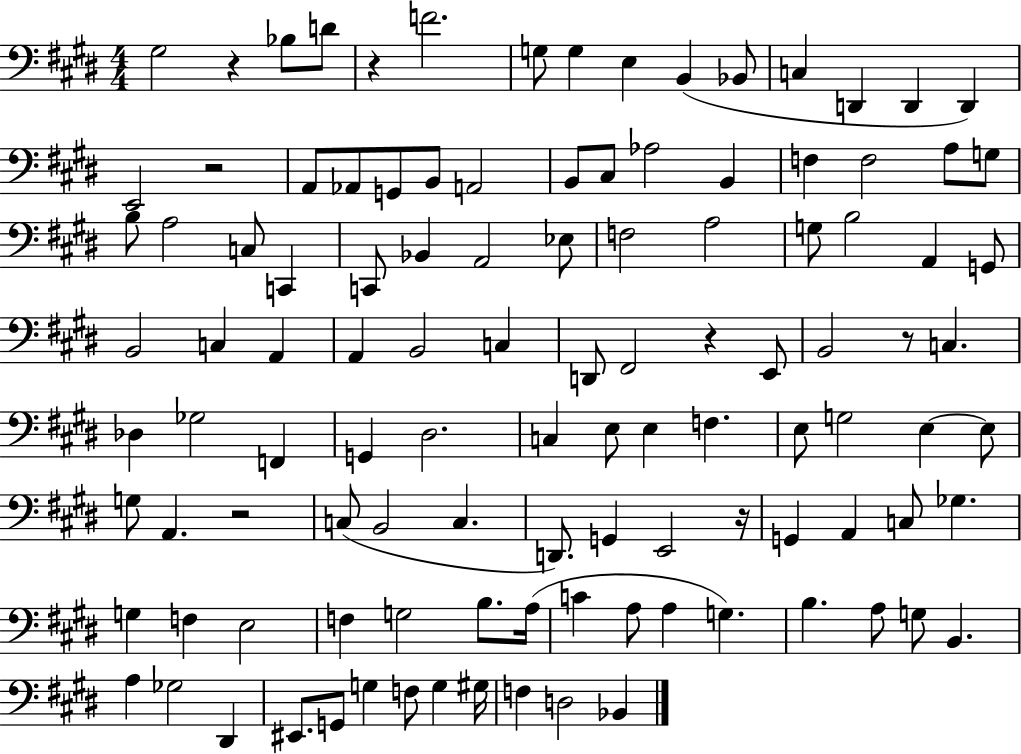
{
  \clef bass
  \numericTimeSignature
  \time 4/4
  \key e \major
  gis2 r4 bes8 d'8 | r4 f'2. | g8 g4 e4 b,4( bes,8 | c4 d,4 d,4 d,4) | \break e,2 r2 | a,8 aes,8 g,8 b,8 a,2 | b,8 cis8 aes2 b,4 | f4 f2 a8 g8 | \break b8 a2 c8 c,4 | c,8 bes,4 a,2 ees8 | f2 a2 | g8 b2 a,4 g,8 | \break b,2 c4 a,4 | a,4 b,2 c4 | d,8 fis,2 r4 e,8 | b,2 r8 c4. | \break des4 ges2 f,4 | g,4 dis2. | c4 e8 e4 f4. | e8 g2 e4~ e8 | \break g8 a,4. r2 | c8( b,2 c4. | d,8.) g,4 e,2 r16 | g,4 a,4 c8 ges4. | \break g4 f4 e2 | f4 g2 b8. a16( | c'4 a8 a4 g4.) | b4. a8 g8 b,4. | \break a4 ges2 dis,4 | eis,8. g,8 g4 f8 g4 gis16 | f4 d2 bes,4 | \bar "|."
}